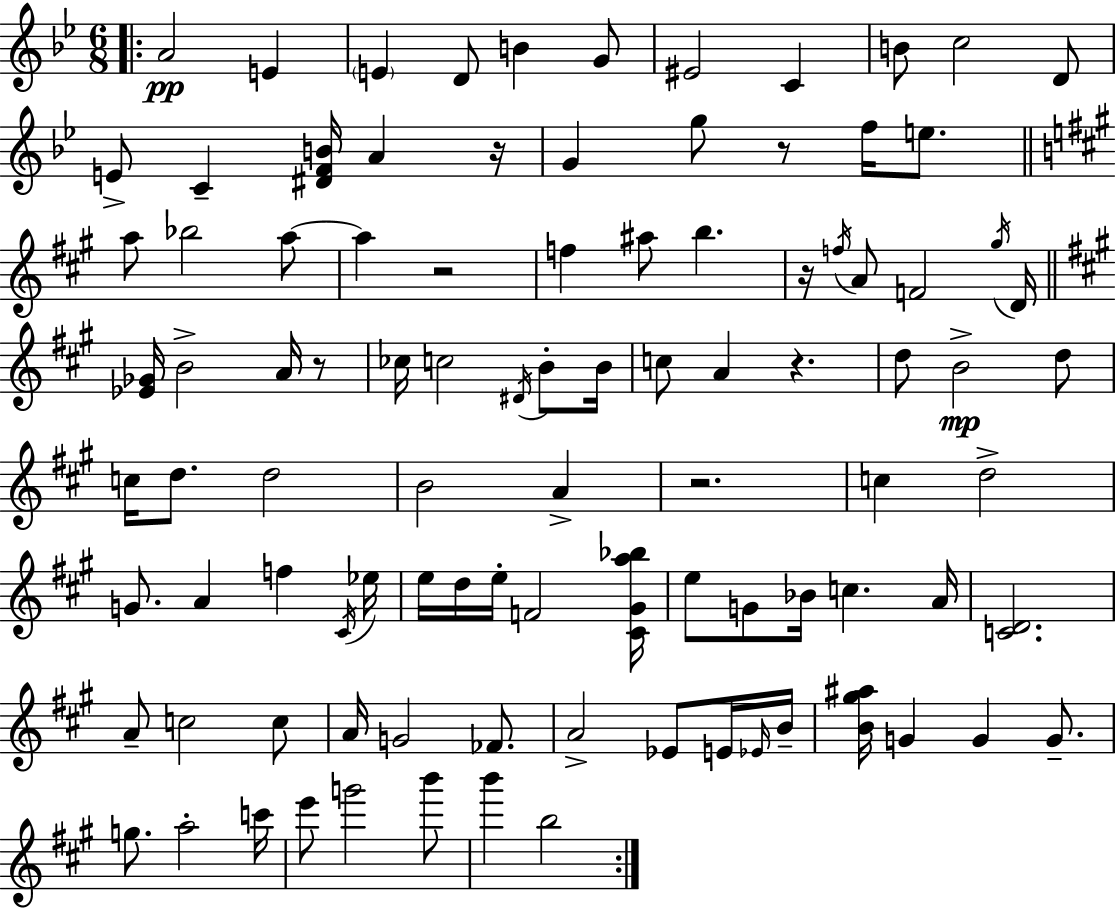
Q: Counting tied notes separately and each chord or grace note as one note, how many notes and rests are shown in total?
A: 97